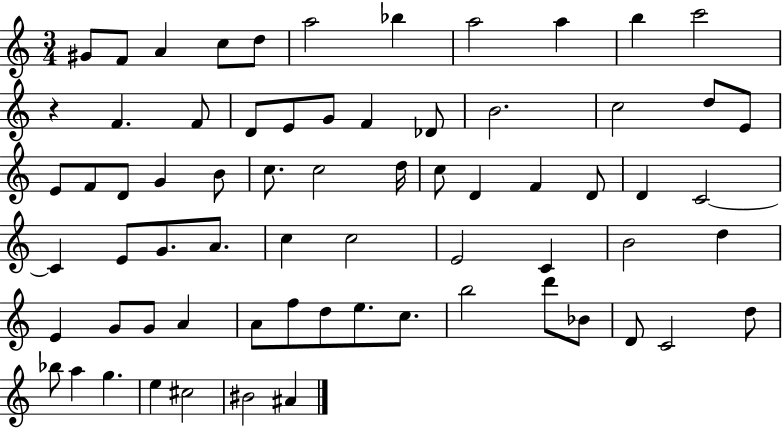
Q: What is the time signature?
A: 3/4